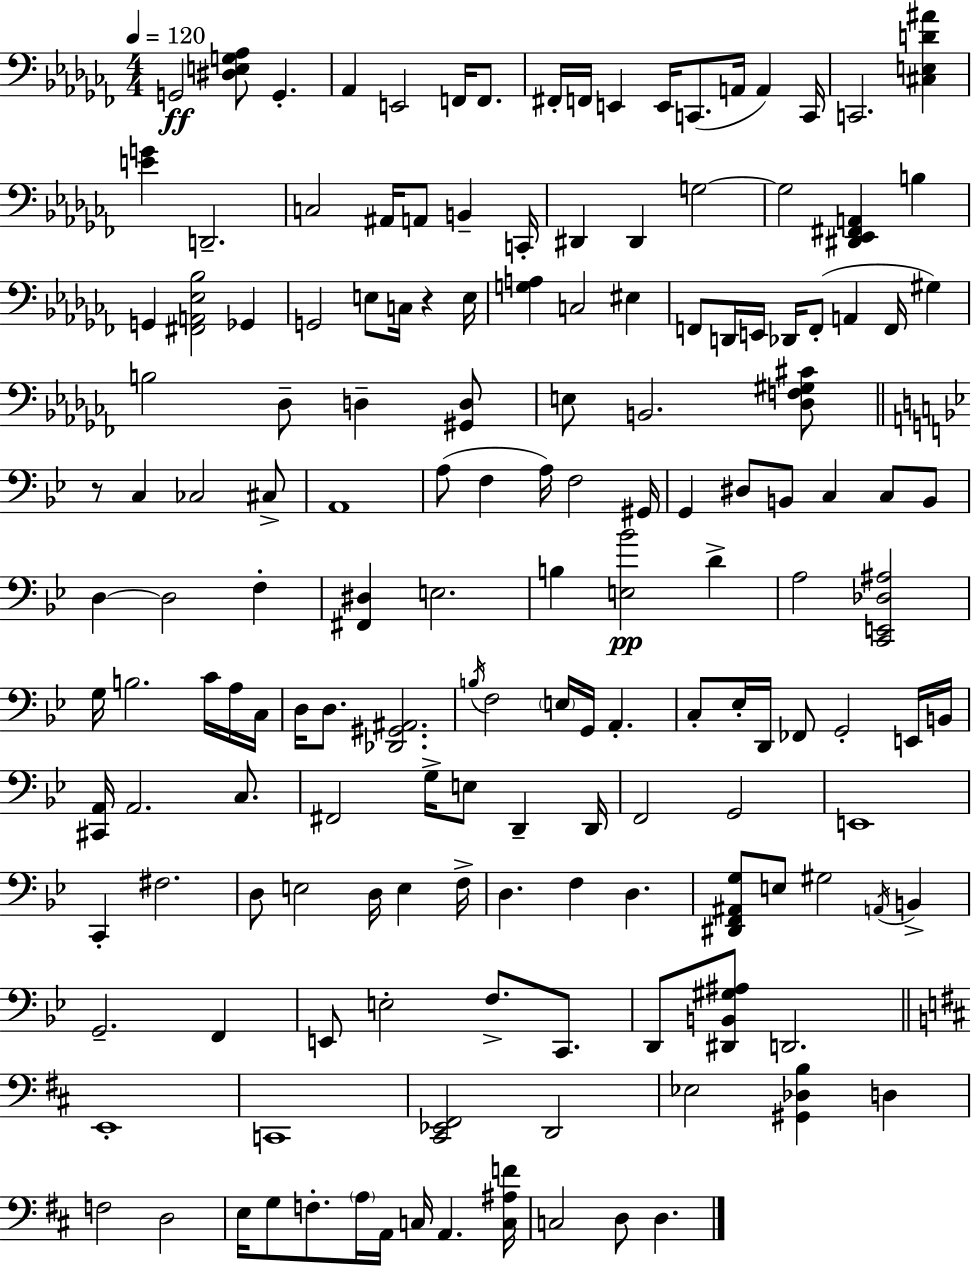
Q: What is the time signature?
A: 4/4